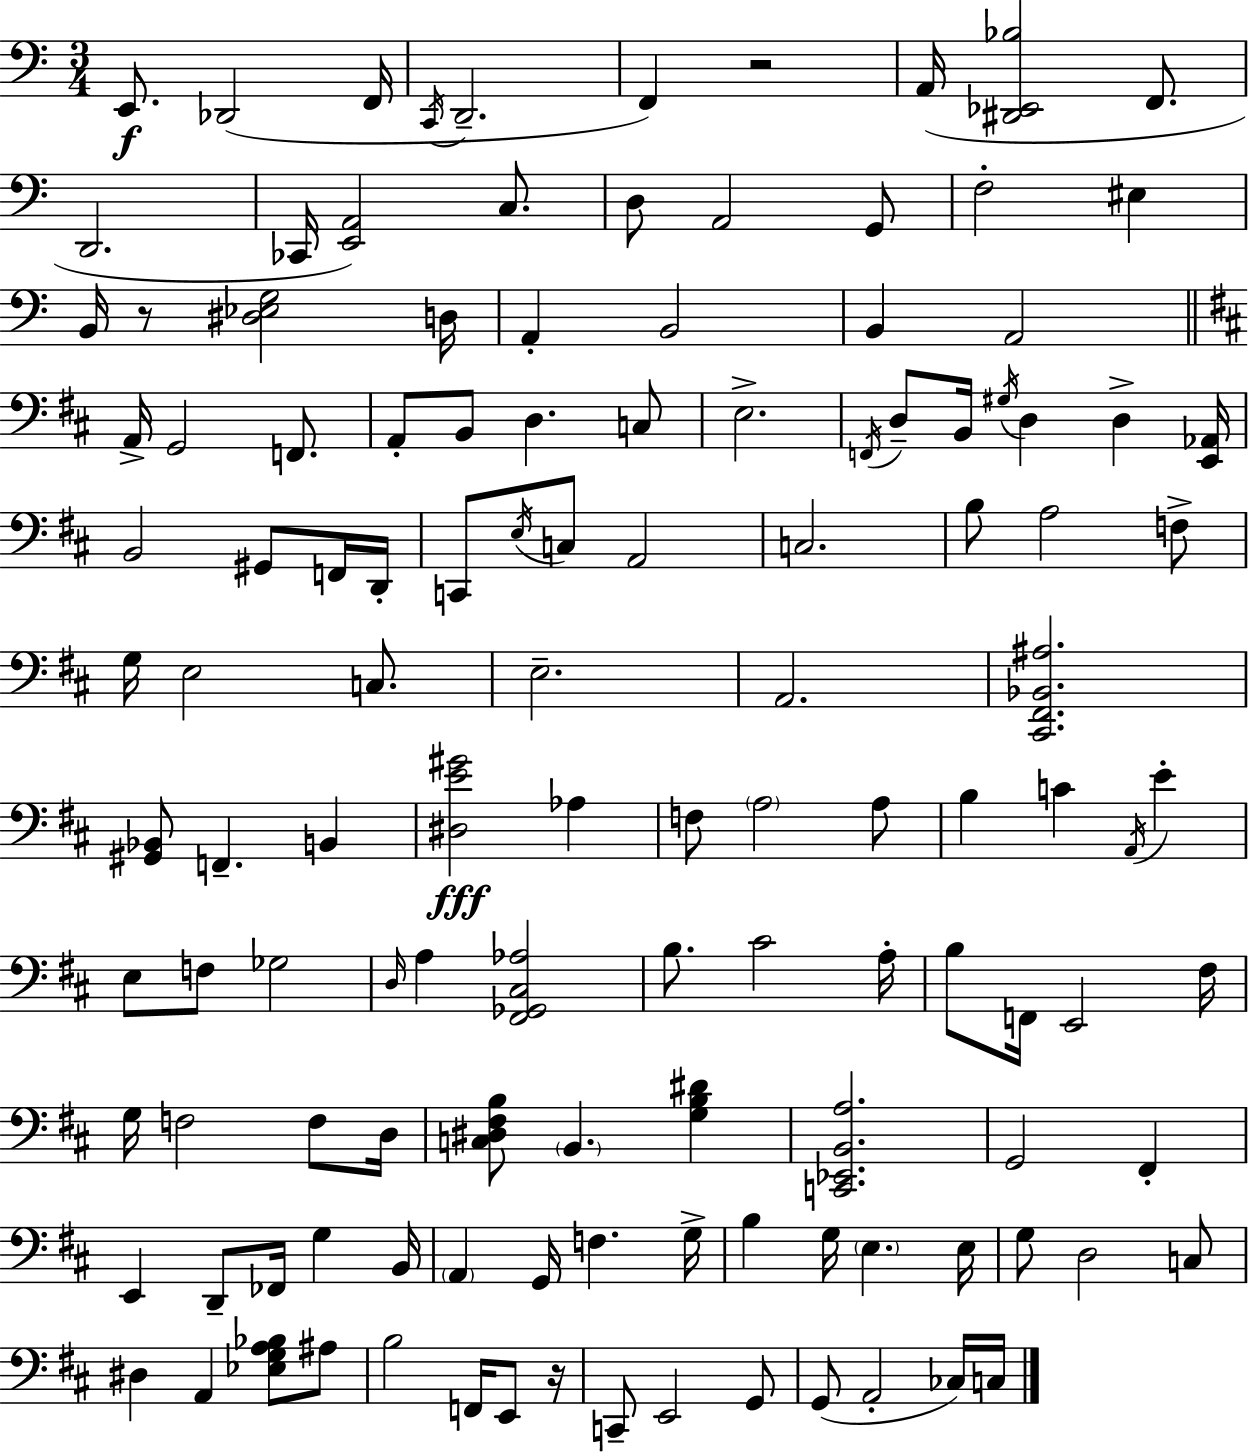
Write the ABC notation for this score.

X:1
T:
M:3/4
L:1/8
K:Am clef=bass
!f!E,,3/2 (_D,,4 F,,/2 | {/C,,/2} !tenuto!D,,6 | F,,2) z4 | (A,,/2 [^D,,_E,,_B,]4 F,,3/2 |
D,,6 | _C,,/2 [E,,A,,]4) =C,3/2 | D, A,,4 G,, | .F,4 ^E,2 |
B,,/2 z [^D,_E,G,]4 =D,/2 | .A,,2 B,,4 | B,,2 A,,4 ||
K:D clef=bass
!accent!A,,/2 G,,4 =F,,3/2 | .A,, B,, D,3 =C, | !accent!E,6 | {/=F,,/2} !tenuto!D, B,,/2 {/^G,/2} D,2 !accent!D,2 [E,,_A,,]/2 |
B,,4 ^G,, =F,,/2 .D,,/2 | =C,, {/E,/2} =C, A,,4 | =C,6 | B, A,4 !accent!=F, |
G,/2 E,4 =C,3/2 | !tenuto!E,6 | A,,6 | [C,,F,,_B,,^A,]6 |
[^G,,_B,,] !tenuto!=F,,3 =B,,2 | !fff![^D,E^G]4 _A,2 | =F, A,4 A, | B,2 =C2 {/A,,/2} .E2 |
E, =F, _G,4 | {D,/2} A,2 [F,,_G,,C,_A,]4 | B,3/2 C4 .A,/2 | B, =F,,/2 E,,4 ^F,/2 |
G,/2 =F,4 =F, D,/2 | [=C,^D,F,B,] B,,3 [G,B,^D]2 | [=C,,_E,,B,,A,]6 | G,,4 .F,,2 |
E,,2 !tenuto!D,, _F,,/2 G,2 B,,/2 | A,,2 G,,/2 =F,3 !accent!G,/2 | B,2 G,/2 E,3 E,/2 | G, D,4 =C, |
^D,2 A,,2 [_E,G,A,_B,] ^A, | B,4 =F,,/2 E,, z/2 | !tenuto!=C,, E,,4 G,, | (G,, .A,,4 _C,/2) =C,/2 |]